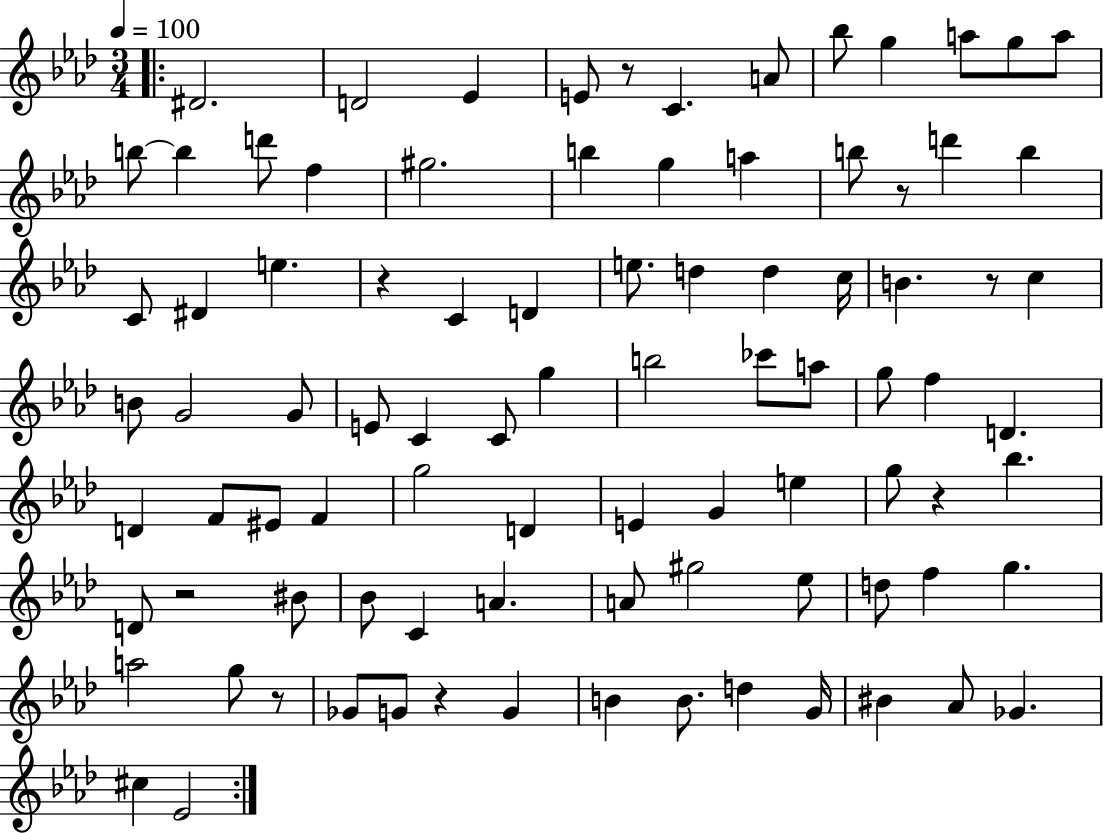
{
  \clef treble
  \numericTimeSignature
  \time 3/4
  \key aes \major
  \tempo 4 = 100
  \repeat volta 2 { \bar ".|:" dis'2. | d'2 ees'4 | e'8 r8 c'4. a'8 | bes''8 g''4 a''8 g''8 a''8 | \break b''8~ b''4 d'''8 f''4 | gis''2. | b''4 g''4 a''4 | b''8 r8 d'''4 b''4 | \break c'8 dis'4 e''4. | r4 c'4 d'4 | e''8. d''4 d''4 c''16 | b'4. r8 c''4 | \break b'8 g'2 g'8 | e'8 c'4 c'8 g''4 | b''2 ces'''8 a''8 | g''8 f''4 d'4. | \break d'4 f'8 eis'8 f'4 | g''2 d'4 | e'4 g'4 e''4 | g''8 r4 bes''4. | \break d'8 r2 bis'8 | bes'8 c'4 a'4. | a'8 gis''2 ees''8 | d''8 f''4 g''4. | \break a''2 g''8 r8 | ges'8 g'8 r4 g'4 | b'4 b'8. d''4 g'16 | bis'4 aes'8 ges'4. | \break cis''4 ees'2 | }
}